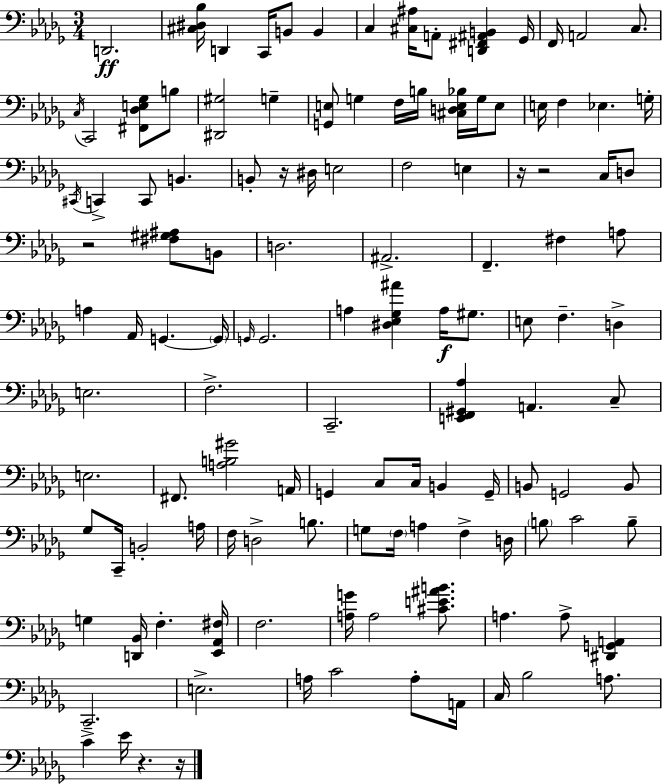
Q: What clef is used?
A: bass